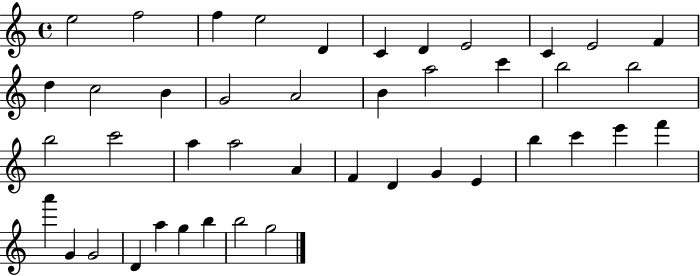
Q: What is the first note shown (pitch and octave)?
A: E5